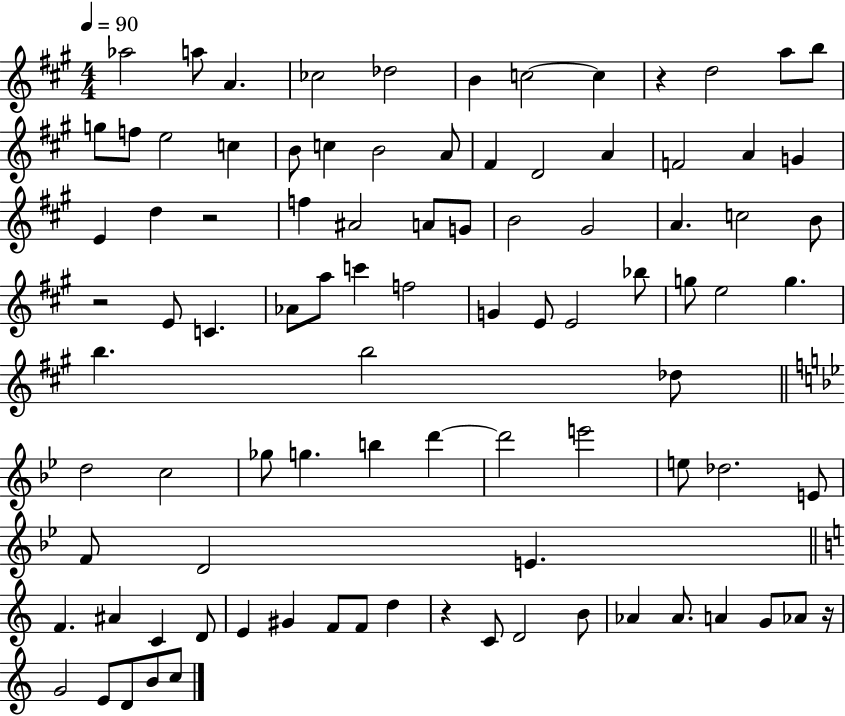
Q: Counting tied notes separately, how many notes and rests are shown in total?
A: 93